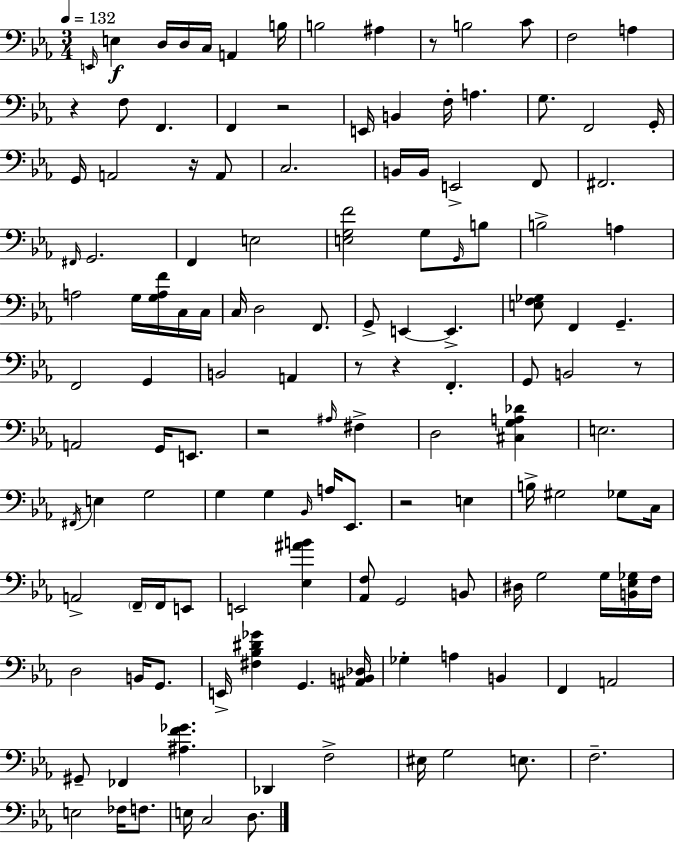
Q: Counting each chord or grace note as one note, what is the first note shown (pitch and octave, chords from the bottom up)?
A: E2